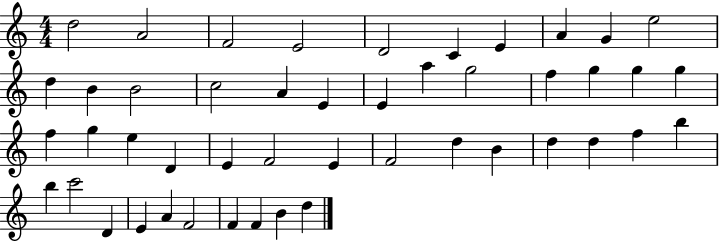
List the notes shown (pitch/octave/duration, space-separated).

D5/h A4/h F4/h E4/h D4/h C4/q E4/q A4/q G4/q E5/h D5/q B4/q B4/h C5/h A4/q E4/q E4/q A5/q G5/h F5/q G5/q G5/q G5/q F5/q G5/q E5/q D4/q E4/q F4/h E4/q F4/h D5/q B4/q D5/q D5/q F5/q B5/q B5/q C6/h D4/q E4/q A4/q F4/h F4/q F4/q B4/q D5/q